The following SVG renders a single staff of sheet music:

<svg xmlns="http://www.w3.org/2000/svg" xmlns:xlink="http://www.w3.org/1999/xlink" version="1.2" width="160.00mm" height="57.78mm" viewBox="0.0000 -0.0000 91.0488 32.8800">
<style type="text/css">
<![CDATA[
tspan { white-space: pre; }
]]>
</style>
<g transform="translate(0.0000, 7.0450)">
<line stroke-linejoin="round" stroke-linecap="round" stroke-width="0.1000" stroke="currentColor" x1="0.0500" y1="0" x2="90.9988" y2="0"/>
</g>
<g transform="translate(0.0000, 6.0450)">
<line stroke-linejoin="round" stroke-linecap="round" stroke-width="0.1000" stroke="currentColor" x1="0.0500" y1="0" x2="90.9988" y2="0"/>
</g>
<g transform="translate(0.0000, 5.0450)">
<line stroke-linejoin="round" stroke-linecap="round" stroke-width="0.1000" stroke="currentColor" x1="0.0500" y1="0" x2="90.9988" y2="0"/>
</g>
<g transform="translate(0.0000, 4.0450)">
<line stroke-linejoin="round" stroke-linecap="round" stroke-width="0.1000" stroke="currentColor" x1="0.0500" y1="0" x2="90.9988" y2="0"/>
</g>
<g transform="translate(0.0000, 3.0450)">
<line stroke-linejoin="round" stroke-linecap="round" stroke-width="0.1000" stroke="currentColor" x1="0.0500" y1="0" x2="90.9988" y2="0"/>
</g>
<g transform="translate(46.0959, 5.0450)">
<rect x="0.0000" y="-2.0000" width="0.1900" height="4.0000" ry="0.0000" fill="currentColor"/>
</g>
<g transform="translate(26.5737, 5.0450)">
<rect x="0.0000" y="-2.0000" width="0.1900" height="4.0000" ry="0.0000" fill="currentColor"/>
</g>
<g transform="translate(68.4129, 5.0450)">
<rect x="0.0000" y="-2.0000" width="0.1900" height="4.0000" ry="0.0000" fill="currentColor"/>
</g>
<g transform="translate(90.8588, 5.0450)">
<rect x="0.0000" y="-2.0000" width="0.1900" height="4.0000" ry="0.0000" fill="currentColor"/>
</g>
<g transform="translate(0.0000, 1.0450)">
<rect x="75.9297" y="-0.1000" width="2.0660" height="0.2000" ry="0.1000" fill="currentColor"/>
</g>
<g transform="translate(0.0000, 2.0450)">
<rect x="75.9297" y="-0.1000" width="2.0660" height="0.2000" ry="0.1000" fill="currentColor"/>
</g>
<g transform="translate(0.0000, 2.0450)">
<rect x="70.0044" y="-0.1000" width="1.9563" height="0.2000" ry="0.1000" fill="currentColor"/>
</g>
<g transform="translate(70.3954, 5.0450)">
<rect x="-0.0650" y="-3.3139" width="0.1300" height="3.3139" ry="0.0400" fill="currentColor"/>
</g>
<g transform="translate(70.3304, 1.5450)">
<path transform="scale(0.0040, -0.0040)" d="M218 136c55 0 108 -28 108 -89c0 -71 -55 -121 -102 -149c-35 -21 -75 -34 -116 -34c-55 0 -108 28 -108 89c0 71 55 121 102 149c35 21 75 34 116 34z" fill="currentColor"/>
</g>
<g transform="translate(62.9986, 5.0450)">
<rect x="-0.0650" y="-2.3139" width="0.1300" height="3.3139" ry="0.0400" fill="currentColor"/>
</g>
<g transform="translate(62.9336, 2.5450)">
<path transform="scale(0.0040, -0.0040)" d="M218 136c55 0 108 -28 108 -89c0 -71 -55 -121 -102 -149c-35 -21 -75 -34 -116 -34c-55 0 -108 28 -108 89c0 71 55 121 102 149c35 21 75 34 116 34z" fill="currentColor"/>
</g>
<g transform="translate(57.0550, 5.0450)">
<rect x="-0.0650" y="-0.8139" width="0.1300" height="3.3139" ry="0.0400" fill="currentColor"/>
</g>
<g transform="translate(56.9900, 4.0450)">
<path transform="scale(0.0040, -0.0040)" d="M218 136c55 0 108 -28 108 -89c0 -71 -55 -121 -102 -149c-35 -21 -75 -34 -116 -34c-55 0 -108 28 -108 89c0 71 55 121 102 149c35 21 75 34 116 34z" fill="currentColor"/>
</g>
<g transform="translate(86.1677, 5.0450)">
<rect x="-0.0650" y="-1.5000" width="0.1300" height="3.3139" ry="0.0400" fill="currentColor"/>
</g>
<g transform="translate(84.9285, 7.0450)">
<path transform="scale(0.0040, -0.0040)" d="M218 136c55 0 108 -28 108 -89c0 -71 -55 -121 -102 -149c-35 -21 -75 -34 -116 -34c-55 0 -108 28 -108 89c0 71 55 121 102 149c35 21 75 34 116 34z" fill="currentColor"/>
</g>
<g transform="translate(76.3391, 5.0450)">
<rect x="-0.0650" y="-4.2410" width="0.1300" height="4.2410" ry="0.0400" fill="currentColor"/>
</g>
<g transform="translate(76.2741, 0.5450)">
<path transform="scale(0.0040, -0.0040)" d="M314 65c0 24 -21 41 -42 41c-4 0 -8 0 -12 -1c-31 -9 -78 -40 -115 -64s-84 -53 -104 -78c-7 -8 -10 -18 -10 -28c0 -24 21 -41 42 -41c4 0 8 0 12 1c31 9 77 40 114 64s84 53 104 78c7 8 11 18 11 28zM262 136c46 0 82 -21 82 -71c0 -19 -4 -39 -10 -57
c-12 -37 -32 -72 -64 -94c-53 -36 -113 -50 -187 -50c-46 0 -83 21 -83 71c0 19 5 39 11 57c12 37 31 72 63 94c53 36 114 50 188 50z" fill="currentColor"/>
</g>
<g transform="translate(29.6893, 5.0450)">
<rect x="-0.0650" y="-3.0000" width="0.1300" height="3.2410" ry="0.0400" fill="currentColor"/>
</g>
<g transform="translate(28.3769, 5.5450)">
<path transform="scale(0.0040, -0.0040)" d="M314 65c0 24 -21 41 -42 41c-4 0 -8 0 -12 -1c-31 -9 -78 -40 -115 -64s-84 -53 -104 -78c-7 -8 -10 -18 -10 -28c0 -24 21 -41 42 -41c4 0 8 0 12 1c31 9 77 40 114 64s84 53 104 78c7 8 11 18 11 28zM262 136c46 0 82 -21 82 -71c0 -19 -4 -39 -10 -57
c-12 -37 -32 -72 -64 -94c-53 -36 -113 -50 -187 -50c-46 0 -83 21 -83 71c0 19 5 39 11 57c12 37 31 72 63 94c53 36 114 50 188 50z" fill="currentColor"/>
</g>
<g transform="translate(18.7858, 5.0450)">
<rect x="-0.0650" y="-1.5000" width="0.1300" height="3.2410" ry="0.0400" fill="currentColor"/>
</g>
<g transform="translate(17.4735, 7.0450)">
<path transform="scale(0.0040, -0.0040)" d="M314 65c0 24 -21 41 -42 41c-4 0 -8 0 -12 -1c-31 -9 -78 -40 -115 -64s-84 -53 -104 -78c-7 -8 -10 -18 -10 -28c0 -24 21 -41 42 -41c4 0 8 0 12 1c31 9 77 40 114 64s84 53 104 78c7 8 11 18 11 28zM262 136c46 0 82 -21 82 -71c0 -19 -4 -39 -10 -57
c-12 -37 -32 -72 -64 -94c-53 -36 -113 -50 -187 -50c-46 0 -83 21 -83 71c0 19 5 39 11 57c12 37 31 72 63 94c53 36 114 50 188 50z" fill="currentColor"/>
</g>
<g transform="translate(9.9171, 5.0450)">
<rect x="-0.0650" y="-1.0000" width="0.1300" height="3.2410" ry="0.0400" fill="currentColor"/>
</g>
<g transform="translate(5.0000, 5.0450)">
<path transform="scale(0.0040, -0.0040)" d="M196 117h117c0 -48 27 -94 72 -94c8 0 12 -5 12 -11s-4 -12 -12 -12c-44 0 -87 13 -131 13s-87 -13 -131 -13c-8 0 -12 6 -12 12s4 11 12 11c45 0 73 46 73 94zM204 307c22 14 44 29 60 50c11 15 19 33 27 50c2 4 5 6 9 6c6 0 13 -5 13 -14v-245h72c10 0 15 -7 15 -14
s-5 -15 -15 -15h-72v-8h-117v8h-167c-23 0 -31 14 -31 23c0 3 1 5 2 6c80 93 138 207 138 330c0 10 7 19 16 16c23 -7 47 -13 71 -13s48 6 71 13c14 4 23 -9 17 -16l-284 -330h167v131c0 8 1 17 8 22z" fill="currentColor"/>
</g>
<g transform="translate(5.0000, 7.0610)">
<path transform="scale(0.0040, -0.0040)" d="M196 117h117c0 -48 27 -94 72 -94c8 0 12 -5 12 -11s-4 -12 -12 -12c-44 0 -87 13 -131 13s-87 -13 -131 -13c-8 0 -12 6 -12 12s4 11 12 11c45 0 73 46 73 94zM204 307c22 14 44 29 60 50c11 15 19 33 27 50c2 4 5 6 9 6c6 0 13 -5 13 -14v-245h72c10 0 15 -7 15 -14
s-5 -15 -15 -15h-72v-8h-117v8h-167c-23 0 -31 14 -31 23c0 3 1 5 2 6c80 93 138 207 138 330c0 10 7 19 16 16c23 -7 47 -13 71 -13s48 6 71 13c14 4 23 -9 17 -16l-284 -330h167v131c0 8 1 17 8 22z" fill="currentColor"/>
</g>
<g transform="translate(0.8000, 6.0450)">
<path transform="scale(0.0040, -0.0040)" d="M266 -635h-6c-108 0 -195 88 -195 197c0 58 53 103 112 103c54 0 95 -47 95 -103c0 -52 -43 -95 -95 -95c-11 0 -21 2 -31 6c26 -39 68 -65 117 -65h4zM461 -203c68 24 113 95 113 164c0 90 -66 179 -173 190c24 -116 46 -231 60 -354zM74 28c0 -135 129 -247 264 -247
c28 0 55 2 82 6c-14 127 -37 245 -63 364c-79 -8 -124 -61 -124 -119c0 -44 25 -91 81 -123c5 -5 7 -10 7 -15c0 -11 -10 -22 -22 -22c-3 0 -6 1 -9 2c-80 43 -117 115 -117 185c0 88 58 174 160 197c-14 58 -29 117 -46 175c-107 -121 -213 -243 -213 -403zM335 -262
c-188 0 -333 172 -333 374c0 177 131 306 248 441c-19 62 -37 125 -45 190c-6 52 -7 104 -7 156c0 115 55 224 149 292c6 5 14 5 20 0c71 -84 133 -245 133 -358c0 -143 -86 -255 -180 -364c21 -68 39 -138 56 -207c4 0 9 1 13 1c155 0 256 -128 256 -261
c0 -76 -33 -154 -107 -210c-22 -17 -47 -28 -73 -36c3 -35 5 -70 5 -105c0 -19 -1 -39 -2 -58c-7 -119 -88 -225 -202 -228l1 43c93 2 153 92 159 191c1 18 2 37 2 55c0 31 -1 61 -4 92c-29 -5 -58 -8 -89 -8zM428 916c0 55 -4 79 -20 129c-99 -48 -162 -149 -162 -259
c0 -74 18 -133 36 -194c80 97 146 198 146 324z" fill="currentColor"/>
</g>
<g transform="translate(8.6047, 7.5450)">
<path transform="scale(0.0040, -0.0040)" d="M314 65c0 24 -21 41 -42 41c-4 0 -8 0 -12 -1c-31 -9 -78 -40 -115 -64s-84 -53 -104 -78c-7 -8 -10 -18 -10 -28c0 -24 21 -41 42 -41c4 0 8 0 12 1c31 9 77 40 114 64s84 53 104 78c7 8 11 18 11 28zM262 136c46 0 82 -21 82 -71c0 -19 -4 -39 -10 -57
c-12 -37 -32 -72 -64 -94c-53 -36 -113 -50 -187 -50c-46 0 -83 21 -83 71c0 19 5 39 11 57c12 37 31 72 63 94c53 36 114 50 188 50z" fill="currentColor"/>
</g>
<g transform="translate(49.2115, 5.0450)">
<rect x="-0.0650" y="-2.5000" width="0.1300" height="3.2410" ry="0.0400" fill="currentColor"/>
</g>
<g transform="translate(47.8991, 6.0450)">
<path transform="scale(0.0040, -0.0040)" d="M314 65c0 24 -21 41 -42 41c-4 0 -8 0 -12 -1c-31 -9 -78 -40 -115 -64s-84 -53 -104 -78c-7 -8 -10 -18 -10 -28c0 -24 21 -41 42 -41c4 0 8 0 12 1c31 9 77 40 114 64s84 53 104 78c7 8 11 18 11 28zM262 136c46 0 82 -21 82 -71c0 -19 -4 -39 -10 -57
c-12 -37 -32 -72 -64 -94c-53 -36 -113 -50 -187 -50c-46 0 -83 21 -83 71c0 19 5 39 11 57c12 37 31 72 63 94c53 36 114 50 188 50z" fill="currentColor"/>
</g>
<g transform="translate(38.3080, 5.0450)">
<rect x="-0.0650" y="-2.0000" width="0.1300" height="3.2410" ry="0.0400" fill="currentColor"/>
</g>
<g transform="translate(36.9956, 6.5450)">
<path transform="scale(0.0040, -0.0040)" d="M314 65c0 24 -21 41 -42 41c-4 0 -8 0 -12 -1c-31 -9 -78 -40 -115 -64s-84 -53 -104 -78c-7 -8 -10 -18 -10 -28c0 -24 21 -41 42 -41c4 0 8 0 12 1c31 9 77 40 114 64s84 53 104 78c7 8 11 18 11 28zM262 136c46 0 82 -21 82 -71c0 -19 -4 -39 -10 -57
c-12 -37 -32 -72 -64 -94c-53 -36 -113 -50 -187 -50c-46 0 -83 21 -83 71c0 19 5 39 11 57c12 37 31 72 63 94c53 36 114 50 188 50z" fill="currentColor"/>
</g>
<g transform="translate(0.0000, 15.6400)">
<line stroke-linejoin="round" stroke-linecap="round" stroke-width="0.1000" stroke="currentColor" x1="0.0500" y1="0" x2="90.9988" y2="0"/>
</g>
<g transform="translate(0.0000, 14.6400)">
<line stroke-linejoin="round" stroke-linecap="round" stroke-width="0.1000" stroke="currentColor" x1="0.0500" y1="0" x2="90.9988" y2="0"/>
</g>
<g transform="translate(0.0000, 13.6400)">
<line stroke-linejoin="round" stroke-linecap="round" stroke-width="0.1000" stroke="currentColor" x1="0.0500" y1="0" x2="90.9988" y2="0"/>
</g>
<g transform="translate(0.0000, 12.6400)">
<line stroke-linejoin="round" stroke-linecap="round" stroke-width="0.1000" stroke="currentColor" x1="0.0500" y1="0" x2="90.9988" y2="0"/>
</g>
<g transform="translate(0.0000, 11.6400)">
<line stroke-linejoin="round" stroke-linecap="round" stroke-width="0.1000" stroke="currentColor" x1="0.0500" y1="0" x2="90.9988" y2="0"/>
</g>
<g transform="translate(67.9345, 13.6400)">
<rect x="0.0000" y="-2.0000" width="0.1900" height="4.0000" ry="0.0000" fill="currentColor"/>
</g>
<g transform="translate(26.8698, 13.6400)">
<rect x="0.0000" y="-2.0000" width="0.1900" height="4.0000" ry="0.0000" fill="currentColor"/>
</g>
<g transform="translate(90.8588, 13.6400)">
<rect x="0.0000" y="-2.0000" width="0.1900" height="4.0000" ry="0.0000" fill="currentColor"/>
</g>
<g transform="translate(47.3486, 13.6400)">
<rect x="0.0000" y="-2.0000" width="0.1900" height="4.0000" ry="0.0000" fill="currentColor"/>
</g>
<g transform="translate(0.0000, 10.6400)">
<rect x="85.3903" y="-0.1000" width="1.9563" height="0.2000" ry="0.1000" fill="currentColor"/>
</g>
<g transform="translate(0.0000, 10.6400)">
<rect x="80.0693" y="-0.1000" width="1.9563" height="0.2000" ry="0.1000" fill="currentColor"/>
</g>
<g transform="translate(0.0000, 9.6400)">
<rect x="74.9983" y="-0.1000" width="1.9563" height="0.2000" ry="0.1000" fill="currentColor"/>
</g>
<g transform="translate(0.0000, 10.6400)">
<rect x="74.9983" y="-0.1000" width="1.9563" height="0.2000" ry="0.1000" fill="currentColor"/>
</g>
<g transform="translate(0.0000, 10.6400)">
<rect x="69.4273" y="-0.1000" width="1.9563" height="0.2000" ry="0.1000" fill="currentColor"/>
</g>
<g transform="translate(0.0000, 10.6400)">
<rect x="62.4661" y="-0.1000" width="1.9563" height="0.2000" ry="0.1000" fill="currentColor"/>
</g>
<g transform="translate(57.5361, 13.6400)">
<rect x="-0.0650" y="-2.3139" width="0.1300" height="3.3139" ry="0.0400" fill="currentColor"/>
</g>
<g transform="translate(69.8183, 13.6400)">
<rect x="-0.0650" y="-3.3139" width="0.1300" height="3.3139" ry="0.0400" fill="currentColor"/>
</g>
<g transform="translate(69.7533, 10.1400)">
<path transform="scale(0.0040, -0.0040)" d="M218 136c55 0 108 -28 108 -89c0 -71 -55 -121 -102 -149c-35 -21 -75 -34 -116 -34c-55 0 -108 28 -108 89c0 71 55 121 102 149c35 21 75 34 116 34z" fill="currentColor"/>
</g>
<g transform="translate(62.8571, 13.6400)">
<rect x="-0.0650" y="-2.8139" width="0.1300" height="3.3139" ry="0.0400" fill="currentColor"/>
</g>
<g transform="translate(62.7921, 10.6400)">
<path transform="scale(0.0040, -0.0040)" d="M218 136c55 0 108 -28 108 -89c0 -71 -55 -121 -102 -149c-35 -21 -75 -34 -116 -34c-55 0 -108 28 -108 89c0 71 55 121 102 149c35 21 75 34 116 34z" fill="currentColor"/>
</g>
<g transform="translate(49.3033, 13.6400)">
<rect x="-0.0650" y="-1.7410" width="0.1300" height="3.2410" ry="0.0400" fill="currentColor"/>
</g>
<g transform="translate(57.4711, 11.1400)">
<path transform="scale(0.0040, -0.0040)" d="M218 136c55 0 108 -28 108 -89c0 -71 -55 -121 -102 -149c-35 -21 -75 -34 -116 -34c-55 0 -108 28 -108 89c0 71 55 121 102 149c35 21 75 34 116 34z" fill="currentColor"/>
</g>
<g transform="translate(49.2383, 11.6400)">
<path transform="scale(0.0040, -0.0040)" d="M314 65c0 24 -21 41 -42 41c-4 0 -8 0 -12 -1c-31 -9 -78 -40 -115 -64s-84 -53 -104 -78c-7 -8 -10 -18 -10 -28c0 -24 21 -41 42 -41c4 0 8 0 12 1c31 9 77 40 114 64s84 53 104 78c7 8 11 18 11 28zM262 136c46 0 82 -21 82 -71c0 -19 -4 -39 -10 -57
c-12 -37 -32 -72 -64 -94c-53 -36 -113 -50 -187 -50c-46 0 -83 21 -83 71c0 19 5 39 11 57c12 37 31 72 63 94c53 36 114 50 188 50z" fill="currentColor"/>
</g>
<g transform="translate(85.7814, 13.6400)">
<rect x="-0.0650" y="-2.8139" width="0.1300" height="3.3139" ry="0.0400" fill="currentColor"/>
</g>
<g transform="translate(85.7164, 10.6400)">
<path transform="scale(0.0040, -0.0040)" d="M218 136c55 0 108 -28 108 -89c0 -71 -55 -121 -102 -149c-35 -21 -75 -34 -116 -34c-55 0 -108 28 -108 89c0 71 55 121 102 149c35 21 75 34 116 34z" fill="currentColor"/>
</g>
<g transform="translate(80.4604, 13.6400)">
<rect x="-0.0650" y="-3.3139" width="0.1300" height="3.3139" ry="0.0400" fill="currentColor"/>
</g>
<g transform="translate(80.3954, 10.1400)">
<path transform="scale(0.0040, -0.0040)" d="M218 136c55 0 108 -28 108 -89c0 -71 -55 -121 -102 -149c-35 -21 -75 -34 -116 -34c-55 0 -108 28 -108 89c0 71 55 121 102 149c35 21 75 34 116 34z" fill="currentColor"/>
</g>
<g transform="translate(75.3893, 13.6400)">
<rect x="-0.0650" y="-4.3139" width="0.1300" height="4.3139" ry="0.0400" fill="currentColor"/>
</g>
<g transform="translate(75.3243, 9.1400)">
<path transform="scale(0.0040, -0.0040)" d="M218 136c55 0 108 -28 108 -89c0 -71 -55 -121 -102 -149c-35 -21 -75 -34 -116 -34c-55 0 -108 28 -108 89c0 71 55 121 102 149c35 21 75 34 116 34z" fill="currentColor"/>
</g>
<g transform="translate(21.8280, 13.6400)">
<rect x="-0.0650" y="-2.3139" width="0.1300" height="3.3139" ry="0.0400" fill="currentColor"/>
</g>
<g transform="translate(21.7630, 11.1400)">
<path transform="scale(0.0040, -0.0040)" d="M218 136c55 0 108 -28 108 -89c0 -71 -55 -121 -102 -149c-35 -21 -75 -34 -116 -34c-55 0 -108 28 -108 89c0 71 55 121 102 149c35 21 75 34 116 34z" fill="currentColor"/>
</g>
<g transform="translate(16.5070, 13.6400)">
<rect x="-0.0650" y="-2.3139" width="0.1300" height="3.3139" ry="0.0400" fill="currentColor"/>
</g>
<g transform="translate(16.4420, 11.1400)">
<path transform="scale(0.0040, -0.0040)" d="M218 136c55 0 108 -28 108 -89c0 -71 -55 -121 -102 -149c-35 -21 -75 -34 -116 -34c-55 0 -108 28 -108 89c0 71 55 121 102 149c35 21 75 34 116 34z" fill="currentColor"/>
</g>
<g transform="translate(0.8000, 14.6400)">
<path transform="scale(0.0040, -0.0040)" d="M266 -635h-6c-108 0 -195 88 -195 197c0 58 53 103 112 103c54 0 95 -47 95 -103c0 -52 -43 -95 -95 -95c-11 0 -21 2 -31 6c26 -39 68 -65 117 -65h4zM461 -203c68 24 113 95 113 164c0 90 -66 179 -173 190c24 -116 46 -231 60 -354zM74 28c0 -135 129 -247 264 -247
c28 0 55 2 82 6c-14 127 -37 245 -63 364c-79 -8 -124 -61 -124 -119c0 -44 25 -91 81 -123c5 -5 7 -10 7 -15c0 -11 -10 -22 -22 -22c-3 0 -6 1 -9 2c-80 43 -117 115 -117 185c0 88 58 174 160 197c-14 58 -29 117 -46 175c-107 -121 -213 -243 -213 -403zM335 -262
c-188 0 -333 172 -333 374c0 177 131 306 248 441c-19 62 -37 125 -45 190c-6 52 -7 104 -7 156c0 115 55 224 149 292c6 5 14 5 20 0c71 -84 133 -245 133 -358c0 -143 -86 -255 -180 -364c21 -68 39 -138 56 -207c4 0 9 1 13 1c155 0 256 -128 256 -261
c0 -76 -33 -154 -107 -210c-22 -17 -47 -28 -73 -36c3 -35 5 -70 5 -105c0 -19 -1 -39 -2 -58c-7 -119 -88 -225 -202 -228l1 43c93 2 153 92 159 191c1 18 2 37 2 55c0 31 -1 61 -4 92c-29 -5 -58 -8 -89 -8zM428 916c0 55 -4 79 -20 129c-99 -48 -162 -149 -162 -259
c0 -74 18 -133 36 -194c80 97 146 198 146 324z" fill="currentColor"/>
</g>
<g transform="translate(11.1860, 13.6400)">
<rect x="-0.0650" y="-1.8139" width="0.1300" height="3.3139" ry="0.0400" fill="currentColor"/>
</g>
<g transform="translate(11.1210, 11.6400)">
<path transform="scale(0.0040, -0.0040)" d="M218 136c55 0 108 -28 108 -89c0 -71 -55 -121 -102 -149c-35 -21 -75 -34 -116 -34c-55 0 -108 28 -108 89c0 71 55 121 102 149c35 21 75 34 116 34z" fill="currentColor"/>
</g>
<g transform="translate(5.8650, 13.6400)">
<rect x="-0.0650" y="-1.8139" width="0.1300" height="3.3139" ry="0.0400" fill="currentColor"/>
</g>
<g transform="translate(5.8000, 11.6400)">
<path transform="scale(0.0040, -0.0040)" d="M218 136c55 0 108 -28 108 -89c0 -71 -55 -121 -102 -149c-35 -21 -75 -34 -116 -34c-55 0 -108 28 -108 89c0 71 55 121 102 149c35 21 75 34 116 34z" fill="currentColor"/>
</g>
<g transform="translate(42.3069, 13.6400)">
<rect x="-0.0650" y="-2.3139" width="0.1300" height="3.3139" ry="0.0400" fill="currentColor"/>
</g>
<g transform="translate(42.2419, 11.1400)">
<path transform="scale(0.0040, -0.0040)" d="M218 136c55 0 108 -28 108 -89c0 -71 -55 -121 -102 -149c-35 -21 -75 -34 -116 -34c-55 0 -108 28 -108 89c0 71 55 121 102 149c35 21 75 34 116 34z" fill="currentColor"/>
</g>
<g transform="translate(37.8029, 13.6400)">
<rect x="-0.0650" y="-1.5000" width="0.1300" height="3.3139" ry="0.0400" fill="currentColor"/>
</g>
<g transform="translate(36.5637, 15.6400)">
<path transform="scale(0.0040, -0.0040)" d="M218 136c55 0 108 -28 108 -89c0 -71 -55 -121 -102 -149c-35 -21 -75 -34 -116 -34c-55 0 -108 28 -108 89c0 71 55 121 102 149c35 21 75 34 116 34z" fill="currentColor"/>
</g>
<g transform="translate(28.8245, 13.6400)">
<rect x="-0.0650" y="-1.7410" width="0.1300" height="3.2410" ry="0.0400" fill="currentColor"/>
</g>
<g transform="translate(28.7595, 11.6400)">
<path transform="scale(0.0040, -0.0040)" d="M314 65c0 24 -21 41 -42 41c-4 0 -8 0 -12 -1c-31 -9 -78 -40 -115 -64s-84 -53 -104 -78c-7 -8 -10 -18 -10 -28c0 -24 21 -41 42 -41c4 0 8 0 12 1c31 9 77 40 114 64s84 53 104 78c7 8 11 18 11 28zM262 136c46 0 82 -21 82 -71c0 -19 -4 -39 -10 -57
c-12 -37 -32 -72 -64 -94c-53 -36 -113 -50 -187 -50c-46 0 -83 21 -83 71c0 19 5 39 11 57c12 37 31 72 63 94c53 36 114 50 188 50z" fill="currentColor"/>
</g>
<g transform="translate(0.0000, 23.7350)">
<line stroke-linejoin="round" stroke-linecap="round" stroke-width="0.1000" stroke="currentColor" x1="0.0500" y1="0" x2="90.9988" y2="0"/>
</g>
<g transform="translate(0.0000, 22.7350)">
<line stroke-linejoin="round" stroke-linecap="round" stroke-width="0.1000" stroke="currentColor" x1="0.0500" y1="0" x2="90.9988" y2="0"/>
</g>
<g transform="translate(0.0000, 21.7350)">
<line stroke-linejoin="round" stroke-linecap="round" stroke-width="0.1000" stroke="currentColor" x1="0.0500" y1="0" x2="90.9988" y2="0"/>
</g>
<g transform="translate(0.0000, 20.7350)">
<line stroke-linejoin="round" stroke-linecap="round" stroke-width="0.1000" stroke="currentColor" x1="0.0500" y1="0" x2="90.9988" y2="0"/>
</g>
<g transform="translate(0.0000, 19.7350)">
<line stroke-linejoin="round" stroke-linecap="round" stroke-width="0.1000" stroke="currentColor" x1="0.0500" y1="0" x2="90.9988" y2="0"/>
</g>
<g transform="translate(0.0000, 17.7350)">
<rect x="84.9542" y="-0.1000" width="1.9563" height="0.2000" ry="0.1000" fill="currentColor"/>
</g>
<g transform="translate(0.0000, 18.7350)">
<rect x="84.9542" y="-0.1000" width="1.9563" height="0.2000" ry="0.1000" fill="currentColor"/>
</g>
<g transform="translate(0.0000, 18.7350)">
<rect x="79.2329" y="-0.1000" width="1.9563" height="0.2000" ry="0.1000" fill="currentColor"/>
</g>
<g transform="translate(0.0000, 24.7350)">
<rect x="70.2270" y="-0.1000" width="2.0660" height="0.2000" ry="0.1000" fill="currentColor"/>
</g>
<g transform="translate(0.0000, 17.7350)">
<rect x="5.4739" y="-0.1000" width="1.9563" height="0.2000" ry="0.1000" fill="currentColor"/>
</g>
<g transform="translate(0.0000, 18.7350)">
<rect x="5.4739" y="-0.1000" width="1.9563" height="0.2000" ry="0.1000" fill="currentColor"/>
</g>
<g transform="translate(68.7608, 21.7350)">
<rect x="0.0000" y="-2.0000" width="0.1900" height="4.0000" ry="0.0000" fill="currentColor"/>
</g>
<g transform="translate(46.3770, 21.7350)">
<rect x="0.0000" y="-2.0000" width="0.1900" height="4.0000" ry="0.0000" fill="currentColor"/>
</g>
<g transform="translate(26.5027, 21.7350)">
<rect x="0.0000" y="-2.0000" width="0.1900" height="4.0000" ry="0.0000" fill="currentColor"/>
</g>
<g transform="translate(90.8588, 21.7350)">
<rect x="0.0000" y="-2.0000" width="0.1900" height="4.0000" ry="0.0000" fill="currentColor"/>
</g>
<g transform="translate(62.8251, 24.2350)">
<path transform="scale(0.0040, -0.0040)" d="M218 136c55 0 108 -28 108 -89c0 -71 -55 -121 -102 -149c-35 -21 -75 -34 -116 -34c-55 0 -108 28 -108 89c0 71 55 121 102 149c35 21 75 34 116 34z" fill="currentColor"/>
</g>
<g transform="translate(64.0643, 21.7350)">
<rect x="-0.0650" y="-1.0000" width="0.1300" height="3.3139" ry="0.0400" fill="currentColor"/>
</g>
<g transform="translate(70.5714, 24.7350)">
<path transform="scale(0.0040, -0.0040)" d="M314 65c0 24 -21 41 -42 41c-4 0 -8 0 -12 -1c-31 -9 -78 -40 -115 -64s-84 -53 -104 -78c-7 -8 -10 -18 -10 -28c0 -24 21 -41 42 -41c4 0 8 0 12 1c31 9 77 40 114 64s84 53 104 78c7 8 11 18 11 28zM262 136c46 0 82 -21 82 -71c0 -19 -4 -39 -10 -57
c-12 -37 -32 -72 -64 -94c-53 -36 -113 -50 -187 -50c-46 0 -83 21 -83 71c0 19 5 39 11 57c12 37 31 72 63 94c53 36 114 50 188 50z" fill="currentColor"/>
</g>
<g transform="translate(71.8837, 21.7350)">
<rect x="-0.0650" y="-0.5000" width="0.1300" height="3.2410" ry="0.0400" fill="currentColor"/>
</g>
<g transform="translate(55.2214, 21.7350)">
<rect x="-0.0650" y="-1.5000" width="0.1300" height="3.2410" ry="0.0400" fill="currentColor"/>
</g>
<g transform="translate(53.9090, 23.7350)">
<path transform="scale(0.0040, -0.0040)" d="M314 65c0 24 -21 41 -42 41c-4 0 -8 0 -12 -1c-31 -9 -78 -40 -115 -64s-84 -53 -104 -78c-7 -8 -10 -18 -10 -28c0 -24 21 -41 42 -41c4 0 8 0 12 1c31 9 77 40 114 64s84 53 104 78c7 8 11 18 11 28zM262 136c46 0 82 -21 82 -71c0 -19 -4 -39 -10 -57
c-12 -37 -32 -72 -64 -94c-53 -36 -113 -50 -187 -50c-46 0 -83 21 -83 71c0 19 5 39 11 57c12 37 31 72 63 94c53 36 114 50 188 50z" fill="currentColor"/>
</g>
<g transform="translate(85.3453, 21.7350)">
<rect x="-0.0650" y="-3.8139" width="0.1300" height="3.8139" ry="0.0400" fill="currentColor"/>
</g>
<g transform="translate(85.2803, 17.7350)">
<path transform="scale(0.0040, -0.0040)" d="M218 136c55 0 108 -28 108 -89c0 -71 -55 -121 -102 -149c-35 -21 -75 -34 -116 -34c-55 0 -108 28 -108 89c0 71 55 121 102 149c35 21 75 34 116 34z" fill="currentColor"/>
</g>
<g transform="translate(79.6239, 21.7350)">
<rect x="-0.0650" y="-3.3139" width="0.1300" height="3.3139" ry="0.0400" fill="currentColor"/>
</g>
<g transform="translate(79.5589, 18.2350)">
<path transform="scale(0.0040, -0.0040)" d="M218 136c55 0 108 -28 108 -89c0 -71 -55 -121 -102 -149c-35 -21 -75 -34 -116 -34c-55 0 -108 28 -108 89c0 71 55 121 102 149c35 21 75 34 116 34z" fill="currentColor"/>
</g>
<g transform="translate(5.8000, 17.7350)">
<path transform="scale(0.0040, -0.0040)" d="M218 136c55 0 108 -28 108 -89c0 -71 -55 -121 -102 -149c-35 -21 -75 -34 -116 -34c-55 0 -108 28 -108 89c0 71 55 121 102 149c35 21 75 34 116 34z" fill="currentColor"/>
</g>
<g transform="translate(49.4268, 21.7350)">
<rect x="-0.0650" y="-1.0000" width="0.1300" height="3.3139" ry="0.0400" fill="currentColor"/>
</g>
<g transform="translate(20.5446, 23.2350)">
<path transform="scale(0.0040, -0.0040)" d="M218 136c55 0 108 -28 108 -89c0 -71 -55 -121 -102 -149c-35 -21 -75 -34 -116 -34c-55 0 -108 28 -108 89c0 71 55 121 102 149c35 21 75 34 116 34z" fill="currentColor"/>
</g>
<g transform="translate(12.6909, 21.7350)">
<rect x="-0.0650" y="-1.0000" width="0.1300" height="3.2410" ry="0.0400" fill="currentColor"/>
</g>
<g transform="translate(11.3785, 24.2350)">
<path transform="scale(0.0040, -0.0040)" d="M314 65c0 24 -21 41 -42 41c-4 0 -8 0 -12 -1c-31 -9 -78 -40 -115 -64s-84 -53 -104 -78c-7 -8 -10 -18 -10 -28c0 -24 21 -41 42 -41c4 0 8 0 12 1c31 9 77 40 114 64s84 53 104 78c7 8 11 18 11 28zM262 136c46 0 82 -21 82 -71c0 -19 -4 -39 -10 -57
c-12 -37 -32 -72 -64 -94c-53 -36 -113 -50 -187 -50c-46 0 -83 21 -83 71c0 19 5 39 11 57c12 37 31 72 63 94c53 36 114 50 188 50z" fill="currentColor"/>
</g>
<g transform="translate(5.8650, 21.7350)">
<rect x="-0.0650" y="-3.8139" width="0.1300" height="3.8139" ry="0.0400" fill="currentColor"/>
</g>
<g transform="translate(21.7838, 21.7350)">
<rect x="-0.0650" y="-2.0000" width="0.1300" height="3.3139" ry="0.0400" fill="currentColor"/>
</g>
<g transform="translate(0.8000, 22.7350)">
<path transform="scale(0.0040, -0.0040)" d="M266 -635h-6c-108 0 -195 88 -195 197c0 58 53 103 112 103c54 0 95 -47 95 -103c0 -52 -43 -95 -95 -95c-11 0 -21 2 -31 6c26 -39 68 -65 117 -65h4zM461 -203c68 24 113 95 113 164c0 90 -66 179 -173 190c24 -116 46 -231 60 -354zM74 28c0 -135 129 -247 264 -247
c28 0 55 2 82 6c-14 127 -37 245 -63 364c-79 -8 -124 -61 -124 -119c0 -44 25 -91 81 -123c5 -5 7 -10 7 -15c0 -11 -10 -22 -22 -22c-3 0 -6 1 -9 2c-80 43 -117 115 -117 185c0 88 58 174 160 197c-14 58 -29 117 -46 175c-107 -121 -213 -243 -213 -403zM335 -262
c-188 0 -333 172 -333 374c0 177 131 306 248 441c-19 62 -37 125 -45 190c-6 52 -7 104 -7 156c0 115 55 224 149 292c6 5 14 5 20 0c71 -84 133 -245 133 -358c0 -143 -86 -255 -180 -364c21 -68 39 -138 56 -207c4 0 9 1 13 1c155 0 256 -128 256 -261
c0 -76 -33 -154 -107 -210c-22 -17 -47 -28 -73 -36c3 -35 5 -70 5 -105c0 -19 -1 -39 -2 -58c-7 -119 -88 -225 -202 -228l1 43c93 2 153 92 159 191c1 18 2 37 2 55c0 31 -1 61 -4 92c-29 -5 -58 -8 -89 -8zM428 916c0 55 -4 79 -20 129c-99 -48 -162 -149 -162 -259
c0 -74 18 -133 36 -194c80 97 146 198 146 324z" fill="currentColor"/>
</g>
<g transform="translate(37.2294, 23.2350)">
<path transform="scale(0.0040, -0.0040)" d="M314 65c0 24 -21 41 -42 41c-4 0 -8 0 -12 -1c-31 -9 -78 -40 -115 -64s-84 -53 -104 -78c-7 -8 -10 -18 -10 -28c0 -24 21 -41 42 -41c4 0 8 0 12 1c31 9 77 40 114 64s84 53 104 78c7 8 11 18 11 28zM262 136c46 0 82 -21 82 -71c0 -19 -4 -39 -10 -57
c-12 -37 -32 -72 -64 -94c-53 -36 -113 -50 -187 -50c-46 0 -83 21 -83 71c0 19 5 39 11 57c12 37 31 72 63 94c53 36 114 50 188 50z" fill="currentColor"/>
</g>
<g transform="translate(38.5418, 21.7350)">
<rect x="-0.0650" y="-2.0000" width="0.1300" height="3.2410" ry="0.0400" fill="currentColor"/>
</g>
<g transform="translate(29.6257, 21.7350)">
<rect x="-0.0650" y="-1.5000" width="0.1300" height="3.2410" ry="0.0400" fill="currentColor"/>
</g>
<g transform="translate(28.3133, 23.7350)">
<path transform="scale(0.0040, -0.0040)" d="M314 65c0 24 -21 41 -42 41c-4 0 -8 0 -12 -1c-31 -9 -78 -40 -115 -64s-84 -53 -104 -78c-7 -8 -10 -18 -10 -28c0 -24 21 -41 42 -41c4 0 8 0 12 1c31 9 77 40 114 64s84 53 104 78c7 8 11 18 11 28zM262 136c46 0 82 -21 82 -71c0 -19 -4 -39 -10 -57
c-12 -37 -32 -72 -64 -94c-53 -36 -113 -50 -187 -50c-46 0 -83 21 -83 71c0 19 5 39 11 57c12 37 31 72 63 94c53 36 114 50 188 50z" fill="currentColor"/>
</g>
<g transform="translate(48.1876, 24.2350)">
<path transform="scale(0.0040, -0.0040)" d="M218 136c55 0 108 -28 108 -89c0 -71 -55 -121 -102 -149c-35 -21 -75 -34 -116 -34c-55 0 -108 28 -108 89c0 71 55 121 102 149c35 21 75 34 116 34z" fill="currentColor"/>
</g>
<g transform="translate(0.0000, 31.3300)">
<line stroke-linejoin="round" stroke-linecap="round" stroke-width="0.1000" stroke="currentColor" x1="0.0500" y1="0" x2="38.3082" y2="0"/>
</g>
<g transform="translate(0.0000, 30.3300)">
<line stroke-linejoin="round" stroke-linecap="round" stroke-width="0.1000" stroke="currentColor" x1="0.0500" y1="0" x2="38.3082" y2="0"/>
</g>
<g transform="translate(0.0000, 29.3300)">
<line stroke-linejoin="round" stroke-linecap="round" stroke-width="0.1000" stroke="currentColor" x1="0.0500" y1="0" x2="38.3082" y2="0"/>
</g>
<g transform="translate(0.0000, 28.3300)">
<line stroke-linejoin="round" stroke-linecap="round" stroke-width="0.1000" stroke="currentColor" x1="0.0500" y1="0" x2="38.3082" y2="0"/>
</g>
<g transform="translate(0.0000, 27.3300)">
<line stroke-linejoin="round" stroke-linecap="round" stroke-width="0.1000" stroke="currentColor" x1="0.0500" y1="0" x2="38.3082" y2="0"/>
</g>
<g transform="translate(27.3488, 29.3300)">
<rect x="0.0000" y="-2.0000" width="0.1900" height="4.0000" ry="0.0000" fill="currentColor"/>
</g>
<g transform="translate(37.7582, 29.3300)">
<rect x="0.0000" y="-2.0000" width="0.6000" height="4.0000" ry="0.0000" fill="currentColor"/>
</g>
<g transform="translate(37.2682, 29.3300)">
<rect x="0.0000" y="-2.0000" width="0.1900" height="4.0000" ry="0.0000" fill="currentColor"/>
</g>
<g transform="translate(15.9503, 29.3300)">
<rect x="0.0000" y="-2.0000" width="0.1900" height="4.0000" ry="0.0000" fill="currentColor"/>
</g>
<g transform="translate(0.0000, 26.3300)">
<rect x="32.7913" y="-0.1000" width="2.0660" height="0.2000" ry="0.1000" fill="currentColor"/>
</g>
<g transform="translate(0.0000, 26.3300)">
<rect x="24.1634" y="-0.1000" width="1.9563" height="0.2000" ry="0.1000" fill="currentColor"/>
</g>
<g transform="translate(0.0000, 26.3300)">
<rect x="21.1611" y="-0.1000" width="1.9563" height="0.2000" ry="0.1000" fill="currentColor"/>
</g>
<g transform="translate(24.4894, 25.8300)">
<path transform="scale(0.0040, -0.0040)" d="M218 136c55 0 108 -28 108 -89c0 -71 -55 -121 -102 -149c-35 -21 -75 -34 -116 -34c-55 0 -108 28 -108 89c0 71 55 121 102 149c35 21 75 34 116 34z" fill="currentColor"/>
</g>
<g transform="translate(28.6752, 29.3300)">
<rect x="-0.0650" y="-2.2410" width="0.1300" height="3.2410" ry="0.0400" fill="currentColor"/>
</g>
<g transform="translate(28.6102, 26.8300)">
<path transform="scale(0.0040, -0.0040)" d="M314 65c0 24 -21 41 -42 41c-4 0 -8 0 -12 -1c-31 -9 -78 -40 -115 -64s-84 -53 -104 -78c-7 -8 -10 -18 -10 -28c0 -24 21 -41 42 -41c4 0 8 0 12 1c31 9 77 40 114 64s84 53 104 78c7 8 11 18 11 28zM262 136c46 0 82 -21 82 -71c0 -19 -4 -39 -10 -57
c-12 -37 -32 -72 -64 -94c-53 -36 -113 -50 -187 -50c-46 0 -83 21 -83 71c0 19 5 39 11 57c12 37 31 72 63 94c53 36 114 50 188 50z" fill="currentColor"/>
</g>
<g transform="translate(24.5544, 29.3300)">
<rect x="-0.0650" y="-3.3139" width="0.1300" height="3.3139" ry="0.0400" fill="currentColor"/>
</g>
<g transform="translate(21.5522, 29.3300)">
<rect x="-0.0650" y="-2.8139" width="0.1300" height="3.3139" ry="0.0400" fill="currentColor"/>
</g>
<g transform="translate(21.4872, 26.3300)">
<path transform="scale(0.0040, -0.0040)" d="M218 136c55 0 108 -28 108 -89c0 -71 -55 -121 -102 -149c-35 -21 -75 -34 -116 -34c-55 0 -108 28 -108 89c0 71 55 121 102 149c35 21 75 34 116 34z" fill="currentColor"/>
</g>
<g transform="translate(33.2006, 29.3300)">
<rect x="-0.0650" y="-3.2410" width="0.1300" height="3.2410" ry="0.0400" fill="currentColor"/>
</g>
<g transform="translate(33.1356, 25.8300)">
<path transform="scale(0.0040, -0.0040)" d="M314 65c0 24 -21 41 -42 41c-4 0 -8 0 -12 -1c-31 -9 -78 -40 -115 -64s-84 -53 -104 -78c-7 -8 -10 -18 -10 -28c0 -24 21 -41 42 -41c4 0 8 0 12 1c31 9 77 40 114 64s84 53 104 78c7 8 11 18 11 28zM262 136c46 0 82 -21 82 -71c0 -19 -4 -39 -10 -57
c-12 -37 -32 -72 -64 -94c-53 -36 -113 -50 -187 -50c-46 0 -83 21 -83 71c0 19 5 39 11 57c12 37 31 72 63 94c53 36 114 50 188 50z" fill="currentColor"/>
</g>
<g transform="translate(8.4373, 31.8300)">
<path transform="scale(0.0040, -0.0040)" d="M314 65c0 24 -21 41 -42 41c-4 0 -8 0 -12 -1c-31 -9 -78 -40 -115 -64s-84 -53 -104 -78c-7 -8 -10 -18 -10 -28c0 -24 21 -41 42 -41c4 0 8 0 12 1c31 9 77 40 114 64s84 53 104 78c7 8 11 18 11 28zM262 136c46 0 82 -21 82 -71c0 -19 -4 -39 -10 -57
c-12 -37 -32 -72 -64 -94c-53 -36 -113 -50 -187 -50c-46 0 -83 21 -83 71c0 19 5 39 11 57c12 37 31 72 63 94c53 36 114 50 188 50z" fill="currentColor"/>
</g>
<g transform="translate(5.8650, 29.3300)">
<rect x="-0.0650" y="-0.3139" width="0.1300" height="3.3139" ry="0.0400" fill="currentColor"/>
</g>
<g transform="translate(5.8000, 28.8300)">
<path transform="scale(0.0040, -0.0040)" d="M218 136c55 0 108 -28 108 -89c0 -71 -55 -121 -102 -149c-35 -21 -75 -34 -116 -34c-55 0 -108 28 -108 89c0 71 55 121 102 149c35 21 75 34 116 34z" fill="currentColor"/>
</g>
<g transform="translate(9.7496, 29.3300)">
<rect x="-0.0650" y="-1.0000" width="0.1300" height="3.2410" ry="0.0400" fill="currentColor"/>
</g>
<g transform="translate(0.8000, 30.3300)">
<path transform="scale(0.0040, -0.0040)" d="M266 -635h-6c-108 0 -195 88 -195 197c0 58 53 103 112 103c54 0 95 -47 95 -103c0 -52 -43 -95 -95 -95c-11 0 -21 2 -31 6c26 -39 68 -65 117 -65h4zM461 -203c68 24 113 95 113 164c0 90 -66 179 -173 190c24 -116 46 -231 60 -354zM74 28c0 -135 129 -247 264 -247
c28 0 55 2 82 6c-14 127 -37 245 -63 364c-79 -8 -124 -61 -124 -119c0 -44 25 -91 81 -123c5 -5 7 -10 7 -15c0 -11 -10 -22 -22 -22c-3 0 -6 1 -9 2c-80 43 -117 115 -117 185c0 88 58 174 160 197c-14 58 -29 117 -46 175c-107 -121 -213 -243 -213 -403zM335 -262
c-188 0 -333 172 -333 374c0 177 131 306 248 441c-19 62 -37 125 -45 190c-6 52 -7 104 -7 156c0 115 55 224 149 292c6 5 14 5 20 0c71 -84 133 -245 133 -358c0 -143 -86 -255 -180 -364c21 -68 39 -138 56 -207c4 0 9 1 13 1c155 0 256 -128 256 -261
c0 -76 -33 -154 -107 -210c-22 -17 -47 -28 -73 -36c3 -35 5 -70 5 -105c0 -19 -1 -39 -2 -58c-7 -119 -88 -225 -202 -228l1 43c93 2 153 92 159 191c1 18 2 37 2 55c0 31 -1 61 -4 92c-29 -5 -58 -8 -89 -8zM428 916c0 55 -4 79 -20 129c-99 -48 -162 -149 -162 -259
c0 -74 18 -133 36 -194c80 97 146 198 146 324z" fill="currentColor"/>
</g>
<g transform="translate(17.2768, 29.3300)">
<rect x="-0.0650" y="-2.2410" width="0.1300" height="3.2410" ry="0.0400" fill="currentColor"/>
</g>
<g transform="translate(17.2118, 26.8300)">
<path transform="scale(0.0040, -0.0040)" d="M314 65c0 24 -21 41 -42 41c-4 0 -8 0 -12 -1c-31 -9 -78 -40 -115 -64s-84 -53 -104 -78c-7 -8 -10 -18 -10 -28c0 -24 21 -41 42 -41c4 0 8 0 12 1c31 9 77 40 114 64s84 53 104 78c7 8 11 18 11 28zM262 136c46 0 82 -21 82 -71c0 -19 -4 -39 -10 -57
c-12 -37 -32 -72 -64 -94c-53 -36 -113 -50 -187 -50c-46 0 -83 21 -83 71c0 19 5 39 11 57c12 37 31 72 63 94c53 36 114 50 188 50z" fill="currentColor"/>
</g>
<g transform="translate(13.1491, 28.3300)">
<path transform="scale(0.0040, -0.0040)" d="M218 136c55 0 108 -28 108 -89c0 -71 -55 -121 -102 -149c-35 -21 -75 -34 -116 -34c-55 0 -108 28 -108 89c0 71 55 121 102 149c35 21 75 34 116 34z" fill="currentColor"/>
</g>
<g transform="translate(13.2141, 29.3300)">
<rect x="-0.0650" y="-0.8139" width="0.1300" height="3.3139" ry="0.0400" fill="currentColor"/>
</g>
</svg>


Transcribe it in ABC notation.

X:1
T:
M:4/4
L:1/8
K:C
D4 E4 | A4 F4 | G4 d2 g2 | b2 d'4 E2 |
f2 f2 g2 g2 | f4 E2 g2 | f4 g2 a2 | b2 d'2 b2 a2 |
c'2 D4 F2 | E4 F4 | D2 E4 D2 | C4 b2 c'2 |
c2 D4 d2 | g4 a2 b2 | g4 b4 |]